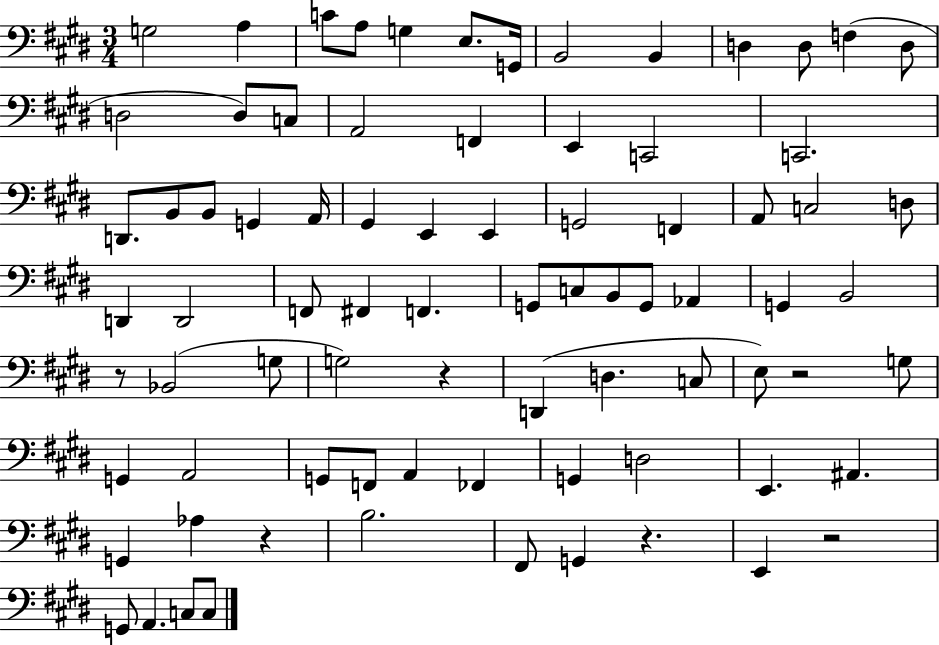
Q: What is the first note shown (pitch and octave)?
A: G3